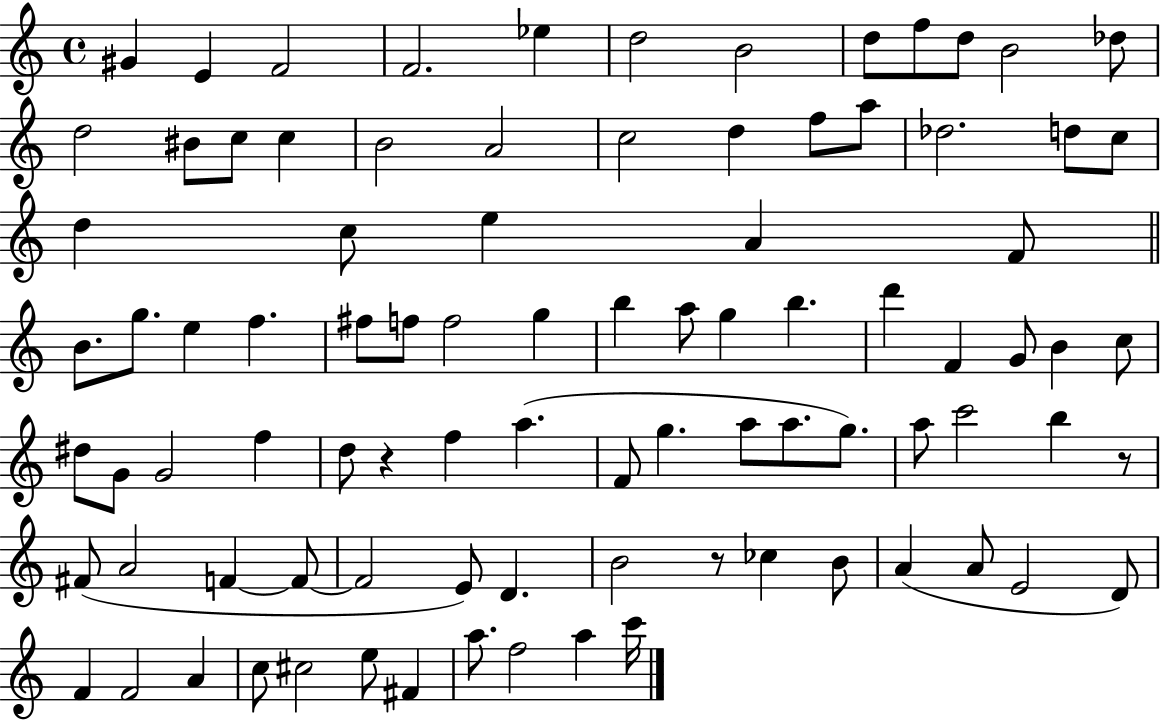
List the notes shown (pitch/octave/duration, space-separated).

G#4/q E4/q F4/h F4/h. Eb5/q D5/h B4/h D5/e F5/e D5/e B4/h Db5/e D5/h B#4/e C5/e C5/q B4/h A4/h C5/h D5/q F5/e A5/e Db5/h. D5/e C5/e D5/q C5/e E5/q A4/q F4/e B4/e. G5/e. E5/q F5/q. F#5/e F5/e F5/h G5/q B5/q A5/e G5/q B5/q. D6/q F4/q G4/e B4/q C5/e D#5/e G4/e G4/h F5/q D5/e R/q F5/q A5/q. F4/e G5/q. A5/e A5/e. G5/e. A5/e C6/h B5/q R/e F#4/e A4/h F4/q F4/e F4/h E4/e D4/q. B4/h R/e Cb5/q B4/e A4/q A4/e E4/h D4/e F4/q F4/h A4/q C5/e C#5/h E5/e F#4/q A5/e. F5/h A5/q C6/s